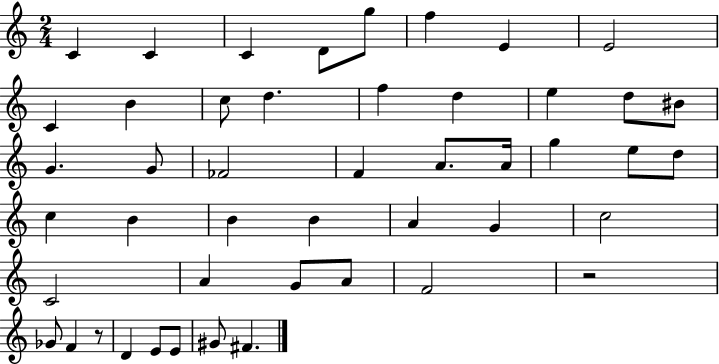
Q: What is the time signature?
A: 2/4